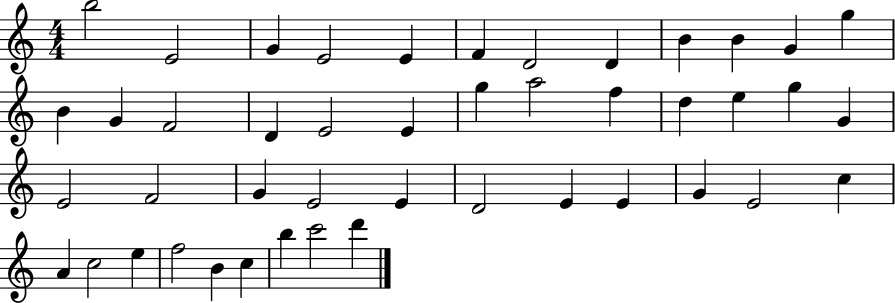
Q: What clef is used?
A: treble